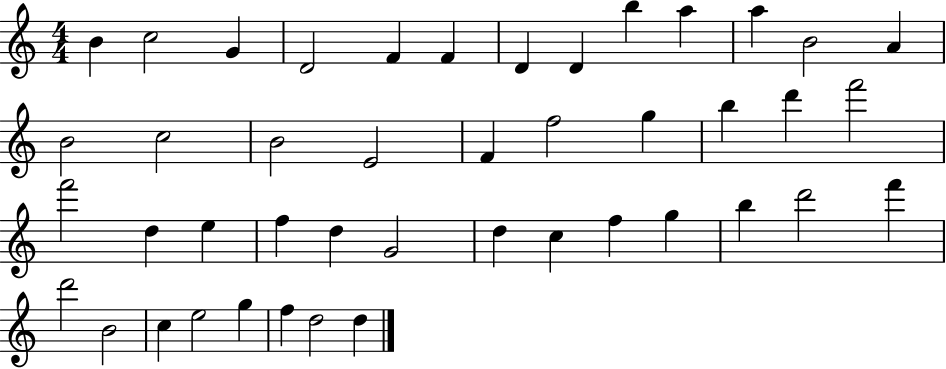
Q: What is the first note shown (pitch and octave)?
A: B4